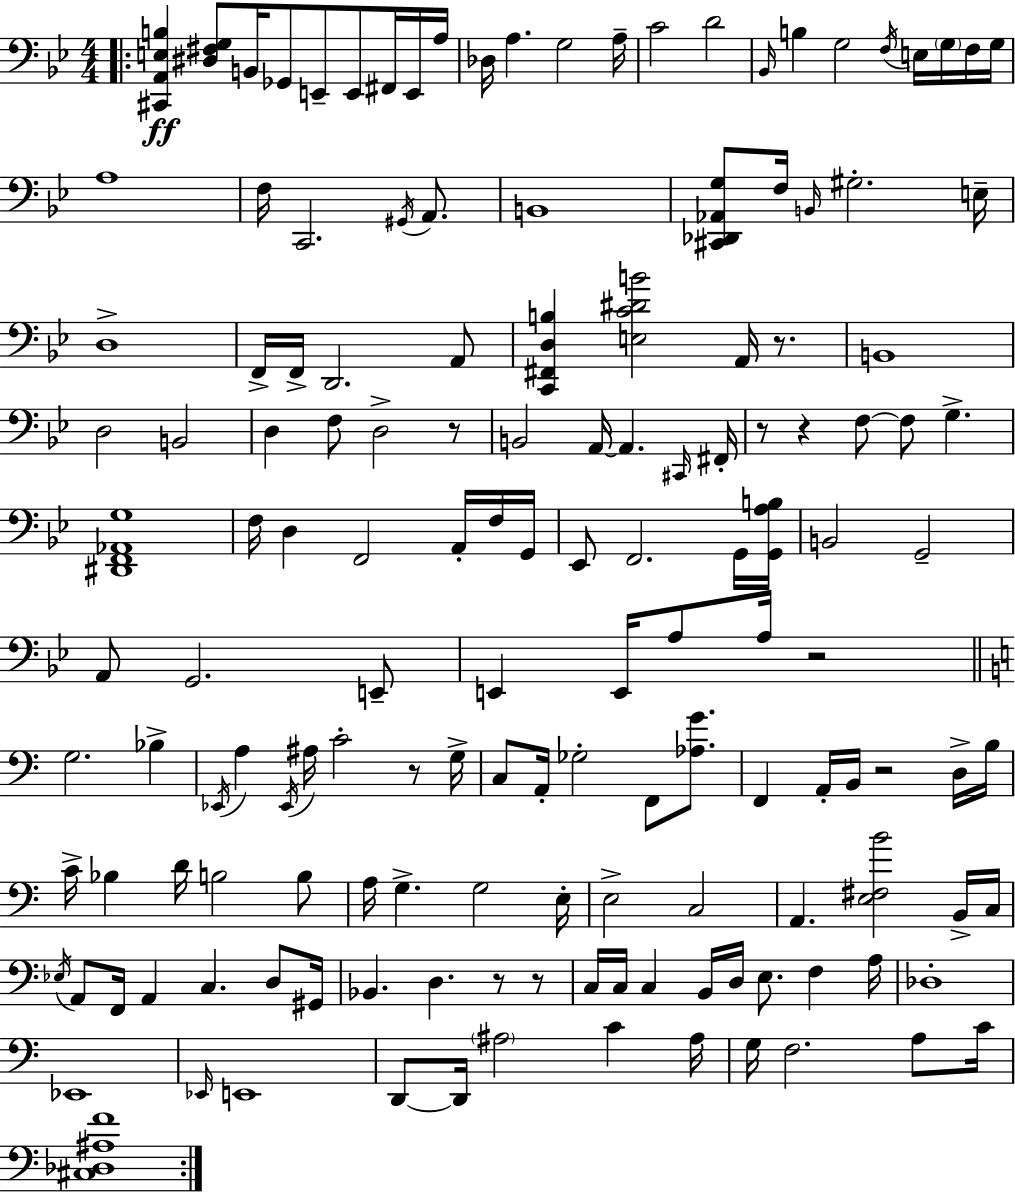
{
  \clef bass
  \numericTimeSignature
  \time 4/4
  \key bes \major
  \repeat volta 2 { \bar ".|:" <cis, a, e b>4\ff <dis fis g>8 b,16 ges,8 e,8-- e,8 fis,16 e,16 a16 | des16 a4. g2 a16-- | c'2 d'2 | \grace { bes,16 } b4 g2 \acciaccatura { f16 } e16 \parenthesize g16 f16 g16 | \break a1 | f16 c,2. \acciaccatura { gis,16 } a,8. | b,1 | <cis, des, aes, g>8 f16 \grace { b,16 } gis2.-. e16-- | \break d1-> | f,16-> f,16-> d,2. a,8 | <c, fis, d b>4 <e c' dis' b'>2 a,16 r8. | b,1 | \break d2 b,2 | d4 f8 d2-> r8 | b,2 a,16~ a,4. \grace { cis,16 } fis,16-. | r8 r4 f8~ f8 g4.-> | \break <dis, f, aes, g>1 | f16 d4 f,2 a,16-. f16 g,16 | ees,8 f,2. g,16 <g, a b>16 | b,2 g,2-- | \break a,8 g,2. e,8-- | e,4 e,16 a8 a16 r2 | \bar "||" \break \key c \major g2. bes4-> | \acciaccatura { ees,16 } a4 \acciaccatura { ees,16 } ais16 c'2-. r8 g16-> | c8 a,16-. ges2-. f,8 <aes g'>8. | f,4 a,16-. b,16 r2 d16-> b16 | \break c'16-> bes4 d'16 b2 b8 | a16 g4.-> g2 e16-. | e2-> c2 | a,4. <e fis b'>2 b,16-> c16 | \break \acciaccatura { ees16 } a,8 f,16 a,4 c4. d8 gis,16 | bes,4. d4. r8 r8 | c16 c16 c4 b,16 d16 e8. f4 a16 | des1-. | \break ees,1 | \grace { ees,16 } e,1 | d,8~ d,16 \parenthesize ais2 c'4 ais16 | g16 f2. a8 c'16 | \break <cis des ais f'>1 | }
}